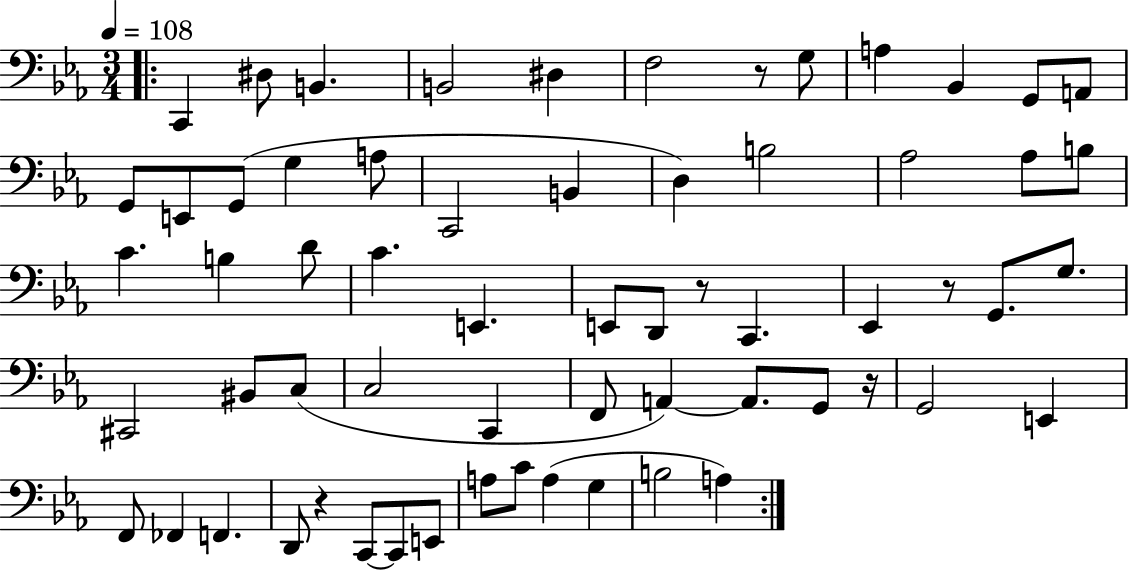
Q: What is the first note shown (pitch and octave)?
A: C2